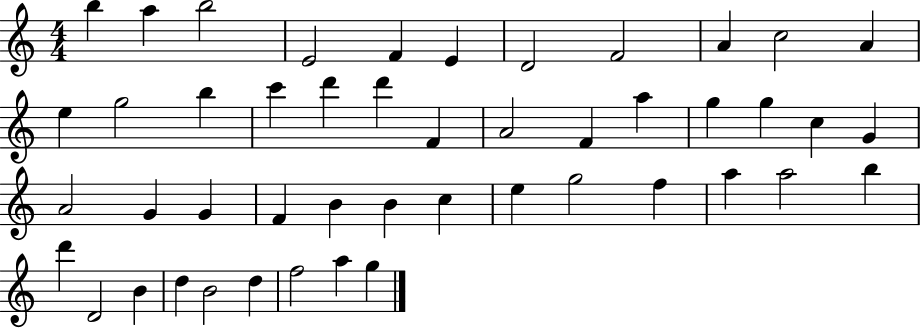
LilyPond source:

{
  \clef treble
  \numericTimeSignature
  \time 4/4
  \key c \major
  b''4 a''4 b''2 | e'2 f'4 e'4 | d'2 f'2 | a'4 c''2 a'4 | \break e''4 g''2 b''4 | c'''4 d'''4 d'''4 f'4 | a'2 f'4 a''4 | g''4 g''4 c''4 g'4 | \break a'2 g'4 g'4 | f'4 b'4 b'4 c''4 | e''4 g''2 f''4 | a''4 a''2 b''4 | \break d'''4 d'2 b'4 | d''4 b'2 d''4 | f''2 a''4 g''4 | \bar "|."
}